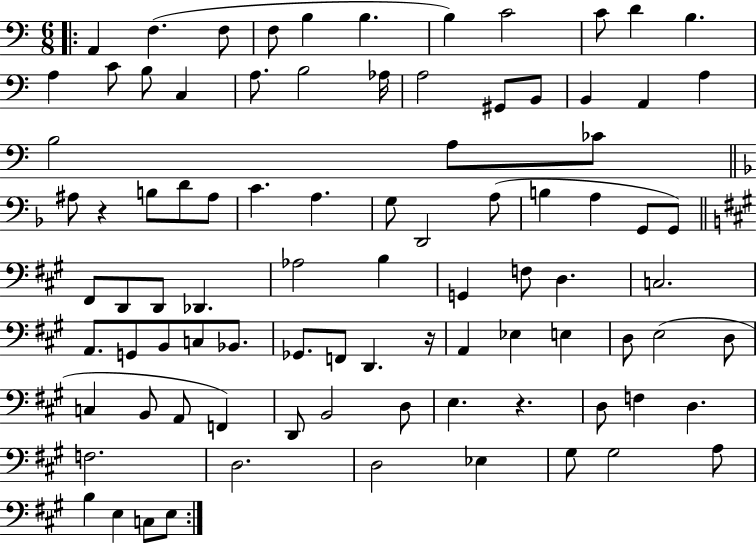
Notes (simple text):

A2/q F3/q. F3/e F3/e B3/q B3/q. B3/q C4/h C4/e D4/q B3/q. A3/q C4/e B3/e C3/q A3/e. B3/h Ab3/s A3/h G#2/e B2/e B2/q A2/q A3/q B3/h A3/e Cb4/e A#3/e R/q B3/e D4/e A#3/e C4/q. A3/q. G3/e D2/h A3/e B3/q A3/q G2/e G2/e F#2/e D2/e D2/e Db2/q. Ab3/h B3/q G2/q F3/e D3/q. C3/h. A2/e. G2/e B2/e C3/e Bb2/e. Gb2/e. F2/e D2/q. R/s A2/q Eb3/q E3/q D3/e E3/h D3/e C3/q B2/e A2/e F2/q D2/e B2/h D3/e E3/q. R/q. D3/e F3/q D3/q. F3/h. D3/h. D3/h Eb3/q G#3/e G#3/h A3/e B3/q E3/q C3/e E3/e